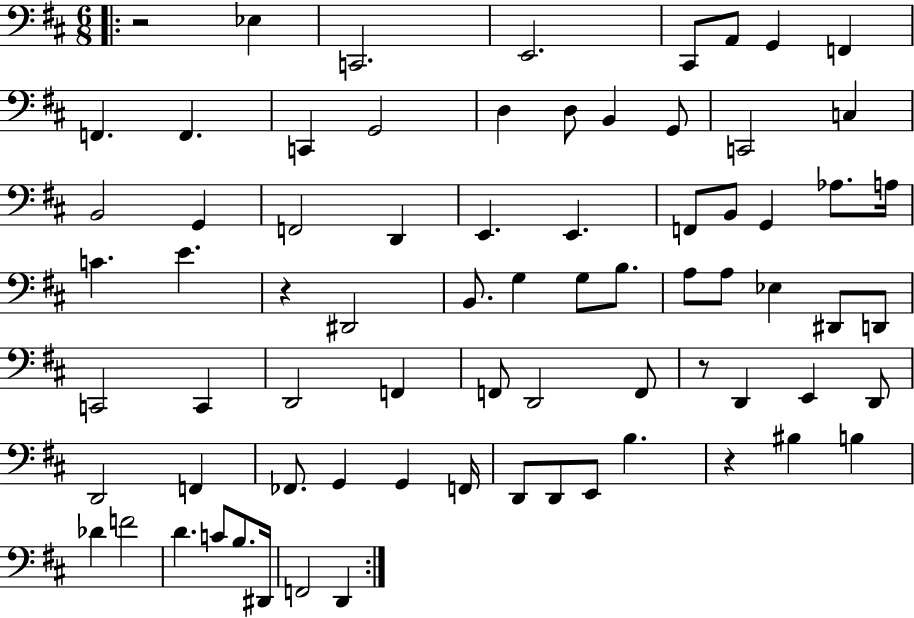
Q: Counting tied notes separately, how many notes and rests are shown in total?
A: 74